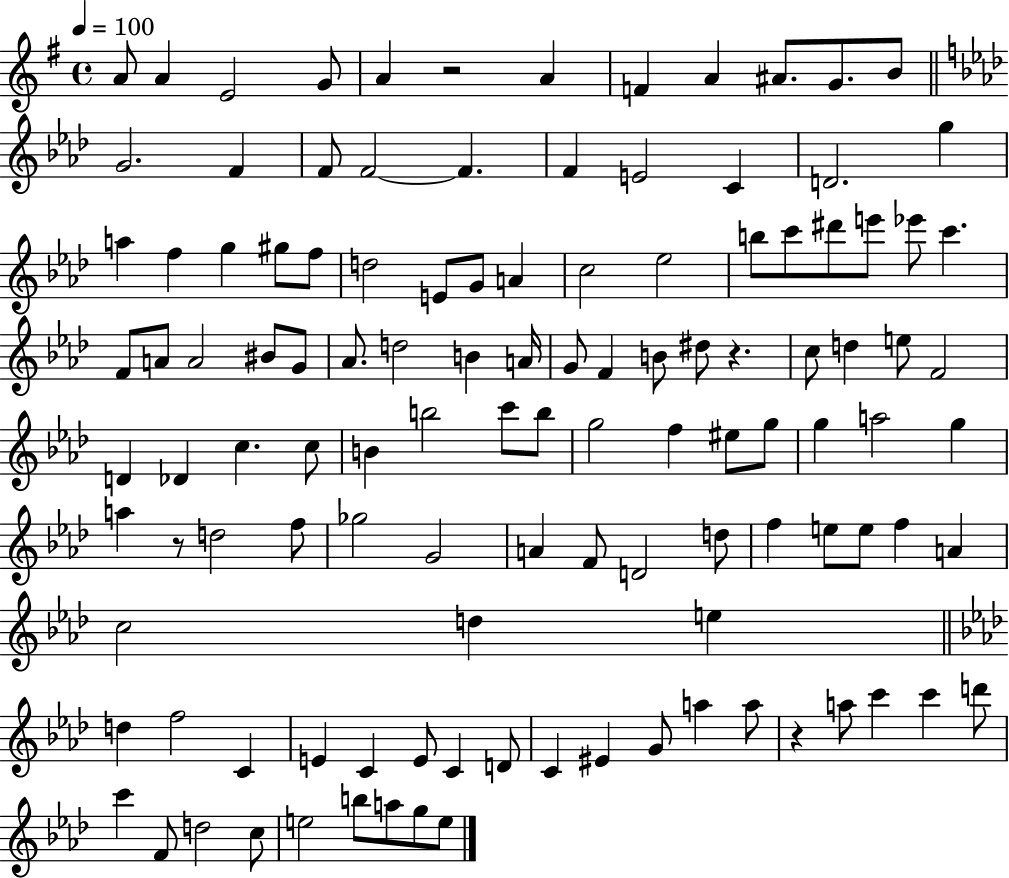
{
  \clef treble
  \time 4/4
  \defaultTimeSignature
  \key g \major
  \tempo 4 = 100
  a'8 a'4 e'2 g'8 | a'4 r2 a'4 | f'4 a'4 ais'8. g'8. b'8 | \bar "||" \break \key aes \major g'2. f'4 | f'8 f'2~ f'4. | f'4 e'2 c'4 | d'2. g''4 | \break a''4 f''4 g''4 gis''8 f''8 | d''2 e'8 g'8 a'4 | c''2 ees''2 | b''8 c'''8 dis'''8 e'''8 ees'''8 c'''4. | \break f'8 a'8 a'2 bis'8 g'8 | aes'8. d''2 b'4 a'16 | g'8 f'4 b'8 dis''8 r4. | c''8 d''4 e''8 f'2 | \break d'4 des'4 c''4. c''8 | b'4 b''2 c'''8 b''8 | g''2 f''4 eis''8 g''8 | g''4 a''2 g''4 | \break a''4 r8 d''2 f''8 | ges''2 g'2 | a'4 f'8 d'2 d''8 | f''4 e''8 e''8 f''4 a'4 | \break c''2 d''4 e''4 | \bar "||" \break \key aes \major d''4 f''2 c'4 | e'4 c'4 e'8 c'4 d'8 | c'4 eis'4 g'8 a''4 a''8 | r4 a''8 c'''4 c'''4 d'''8 | \break c'''4 f'8 d''2 c''8 | e''2 b''8 a''8 g''8 e''8 | \bar "|."
}